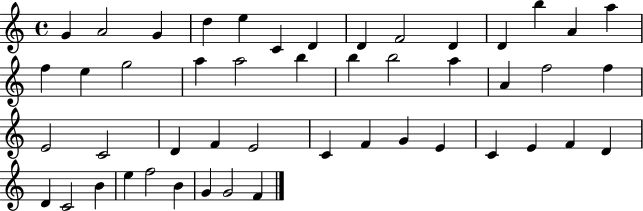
G4/q A4/h G4/q D5/q E5/q C4/q D4/q D4/q F4/h D4/q D4/q B5/q A4/q A5/q F5/q E5/q G5/h A5/q A5/h B5/q B5/q B5/h A5/q A4/q F5/h F5/q E4/h C4/h D4/q F4/q E4/h C4/q F4/q G4/q E4/q C4/q E4/q F4/q D4/q D4/q C4/h B4/q E5/q F5/h B4/q G4/q G4/h F4/q